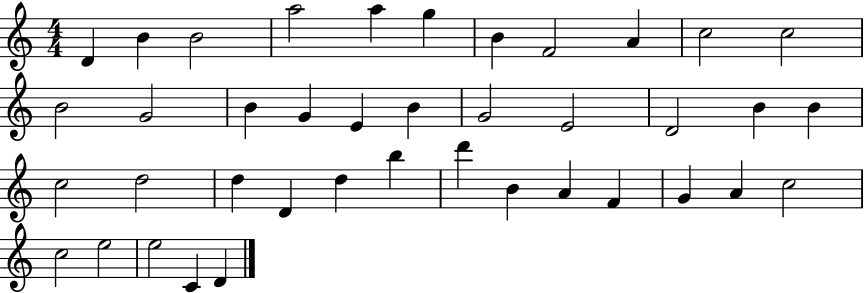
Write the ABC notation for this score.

X:1
T:
M:4/4
L:1/8
K:C
D2 B2 B4 | a4 a2 g2 | B2 F4 A2 | c4 c4 |
B4 G4 | B2 G2 E2 B2 | G4 E4 | D4 B2 B2 |
c4 d4 | d2 D2 d2 b2 | d'2 B2 A2 F2 | G2 A2 c4 |
c4 e4 | e4 C2 D2 |]